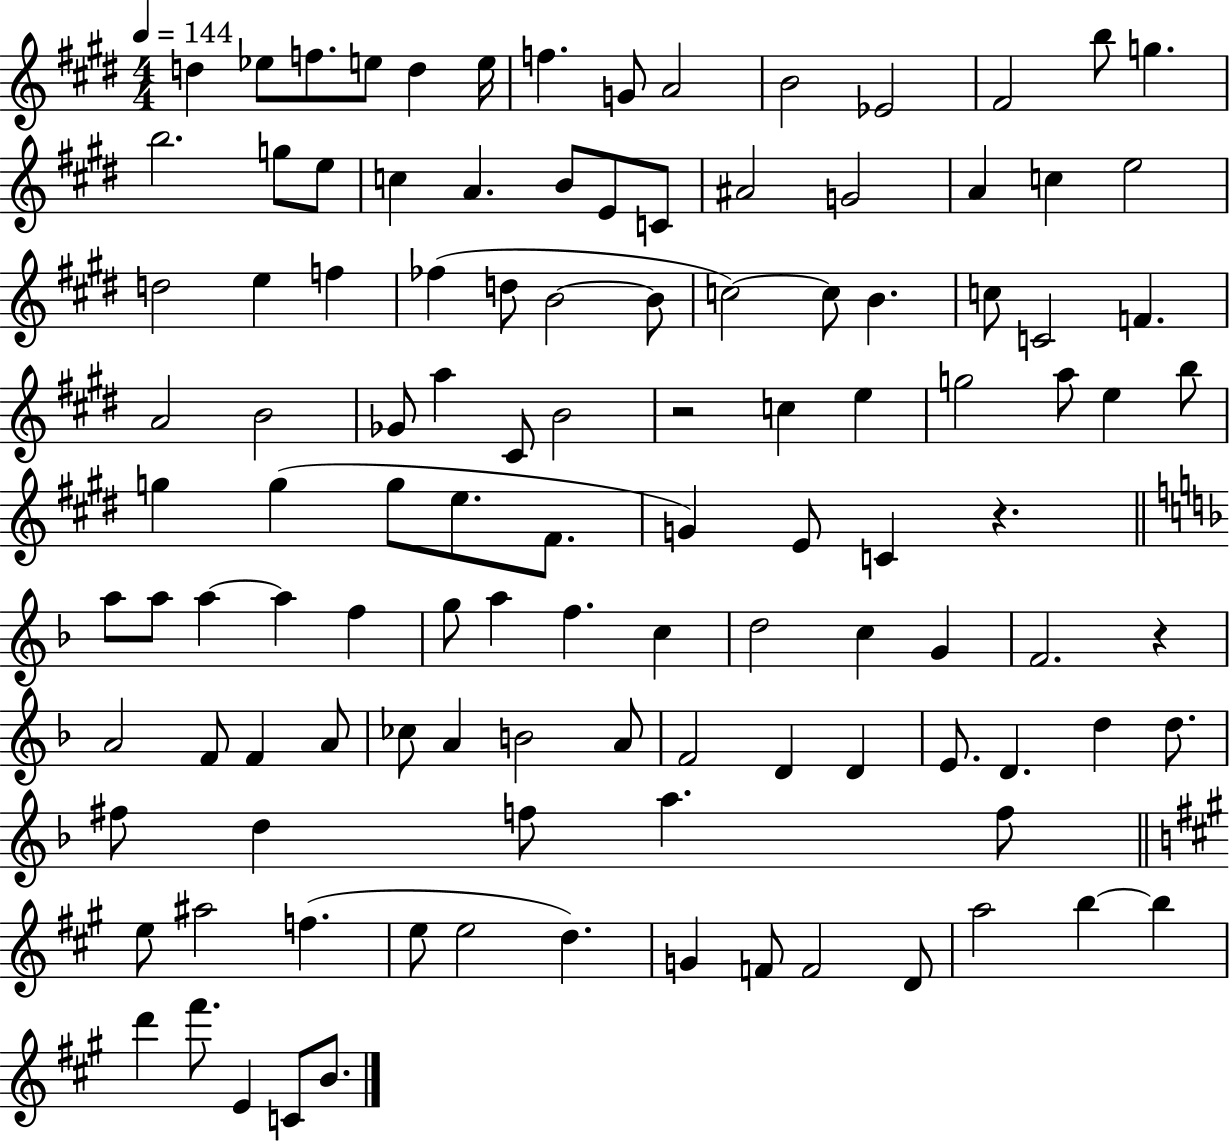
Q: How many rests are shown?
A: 3